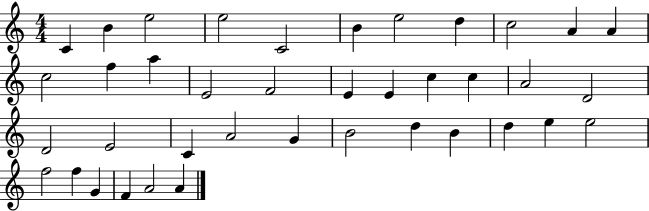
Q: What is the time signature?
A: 4/4